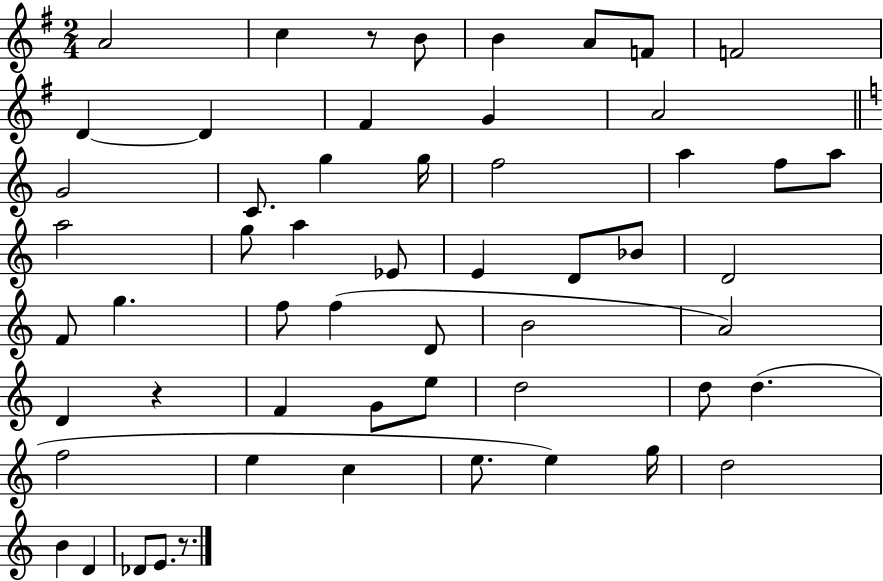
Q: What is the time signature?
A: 2/4